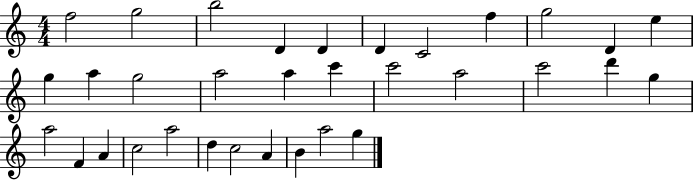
{
  \clef treble
  \numericTimeSignature
  \time 4/4
  \key c \major
  f''2 g''2 | b''2 d'4 d'4 | d'4 c'2 f''4 | g''2 d'4 e''4 | \break g''4 a''4 g''2 | a''2 a''4 c'''4 | c'''2 a''2 | c'''2 d'''4 g''4 | \break a''2 f'4 a'4 | c''2 a''2 | d''4 c''2 a'4 | b'4 a''2 g''4 | \break \bar "|."
}